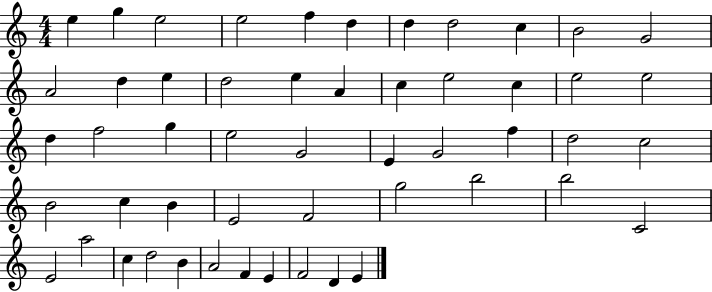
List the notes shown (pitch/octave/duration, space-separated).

E5/q G5/q E5/h E5/h F5/q D5/q D5/q D5/h C5/q B4/h G4/h A4/h D5/q E5/q D5/h E5/q A4/q C5/q E5/h C5/q E5/h E5/h D5/q F5/h G5/q E5/h G4/h E4/q G4/h F5/q D5/h C5/h B4/h C5/q B4/q E4/h F4/h G5/h B5/h B5/h C4/h E4/h A5/h C5/q D5/h B4/q A4/h F4/q E4/q F4/h D4/q E4/q